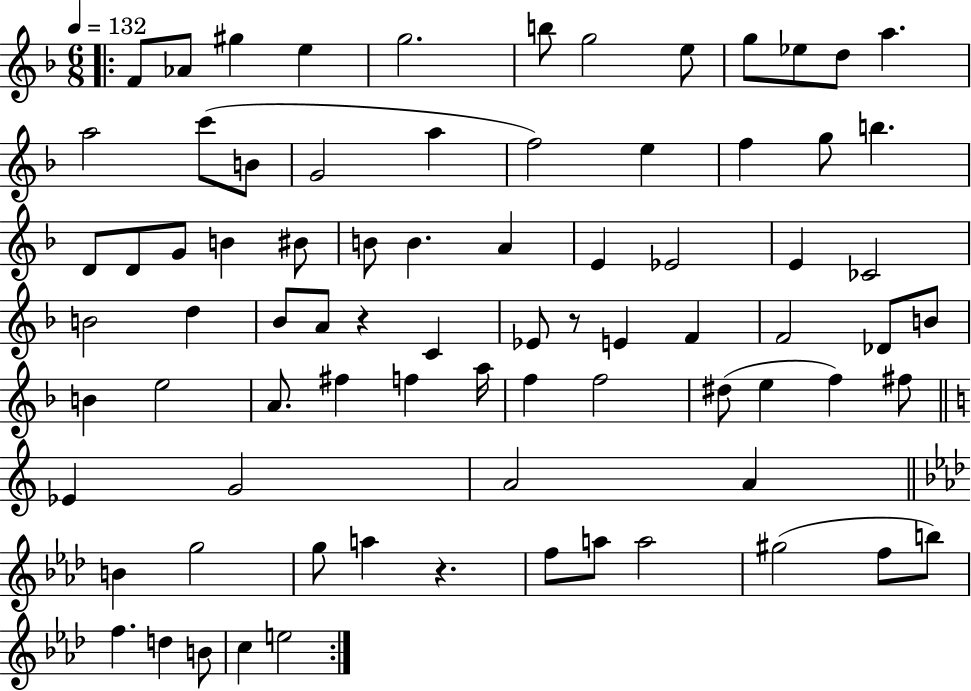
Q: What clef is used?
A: treble